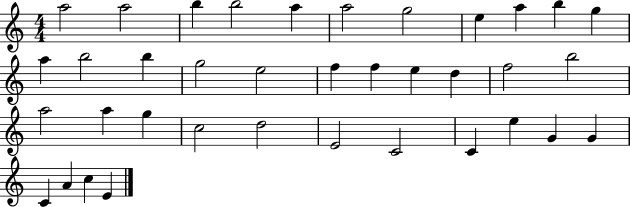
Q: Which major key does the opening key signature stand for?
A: C major